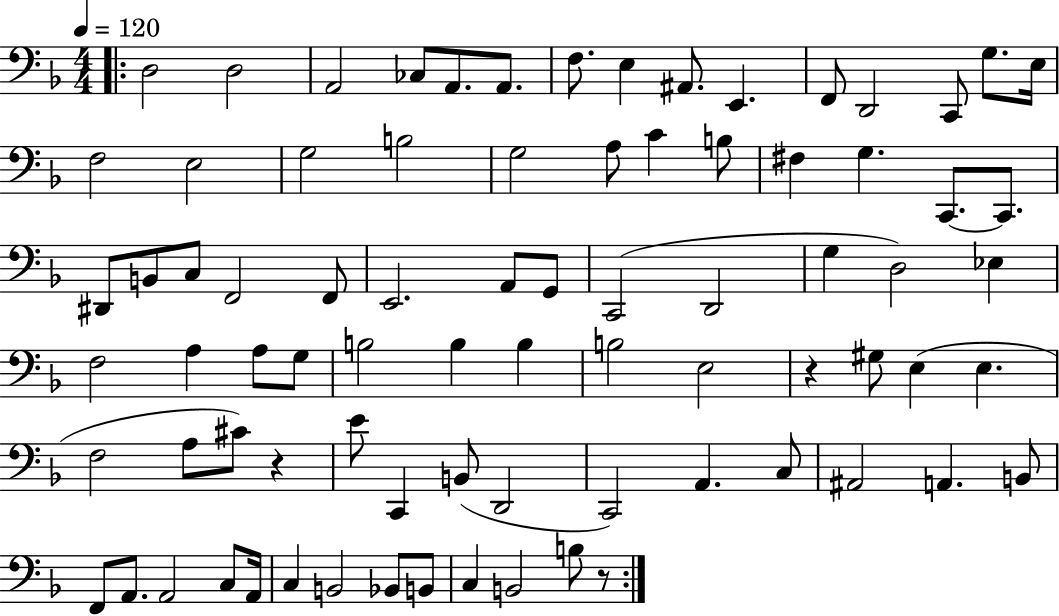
{
  \clef bass
  \numericTimeSignature
  \time 4/4
  \key f \major
  \tempo 4 = 120
  \repeat volta 2 { \bar ".|:" d2 d2 | a,2 ces8 a,8. a,8. | f8. e4 ais,8. e,4. | f,8 d,2 c,8 g8. e16 | \break f2 e2 | g2 b2 | g2 a8 c'4 b8 | fis4 g4. c,8.~ c,8. | \break dis,8 b,8 c8 f,2 f,8 | e,2. a,8 g,8 | c,2( d,2 | g4 d2) ees4 | \break f2 a4 a8 g8 | b2 b4 b4 | b2 e2 | r4 gis8 e4( e4. | \break f2 a8 cis'8) r4 | e'8 c,4 b,8( d,2 | c,2) a,4. c8 | ais,2 a,4. b,8 | \break f,8 a,8. a,2 c8 a,16 | c4 b,2 bes,8 b,8 | c4 b,2 b8 r8 | }
}